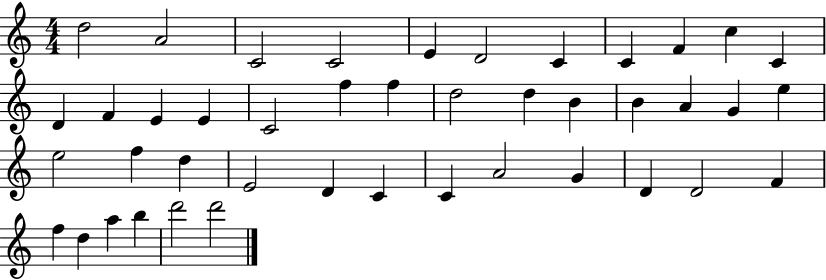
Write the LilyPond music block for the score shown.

{
  \clef treble
  \numericTimeSignature
  \time 4/4
  \key c \major
  d''2 a'2 | c'2 c'2 | e'4 d'2 c'4 | c'4 f'4 c''4 c'4 | \break d'4 f'4 e'4 e'4 | c'2 f''4 f''4 | d''2 d''4 b'4 | b'4 a'4 g'4 e''4 | \break e''2 f''4 d''4 | e'2 d'4 c'4 | c'4 a'2 g'4 | d'4 d'2 f'4 | \break f''4 d''4 a''4 b''4 | d'''2 d'''2 | \bar "|."
}